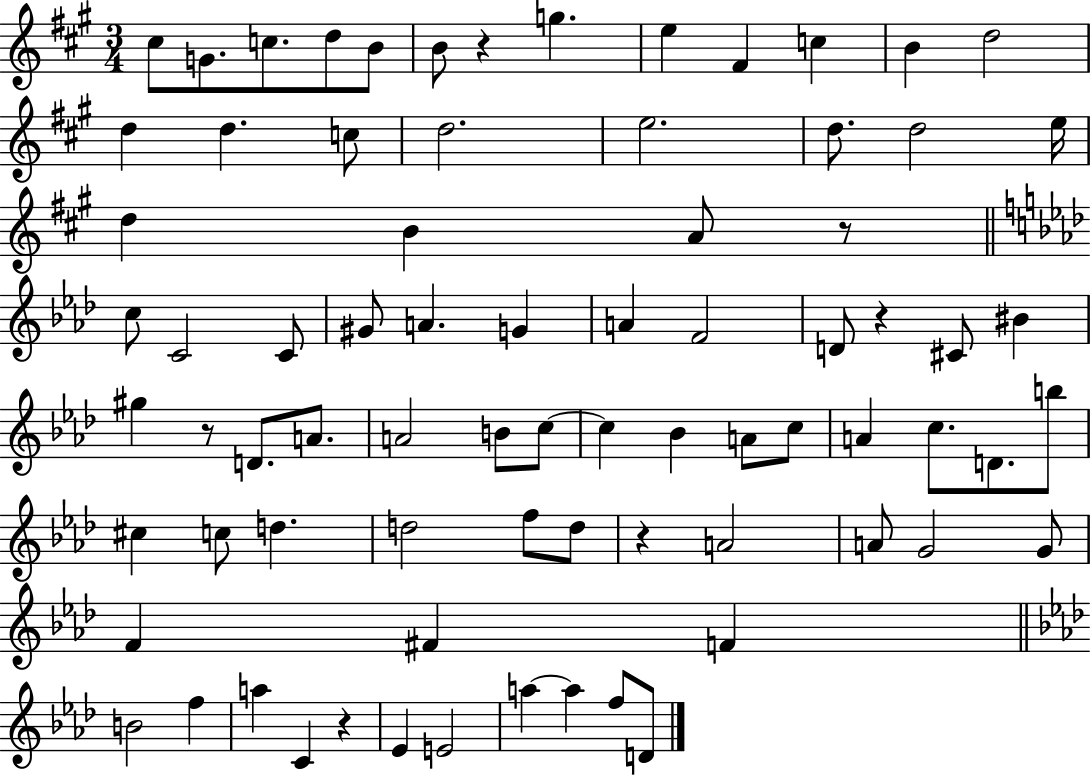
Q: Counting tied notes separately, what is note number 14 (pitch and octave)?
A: D5